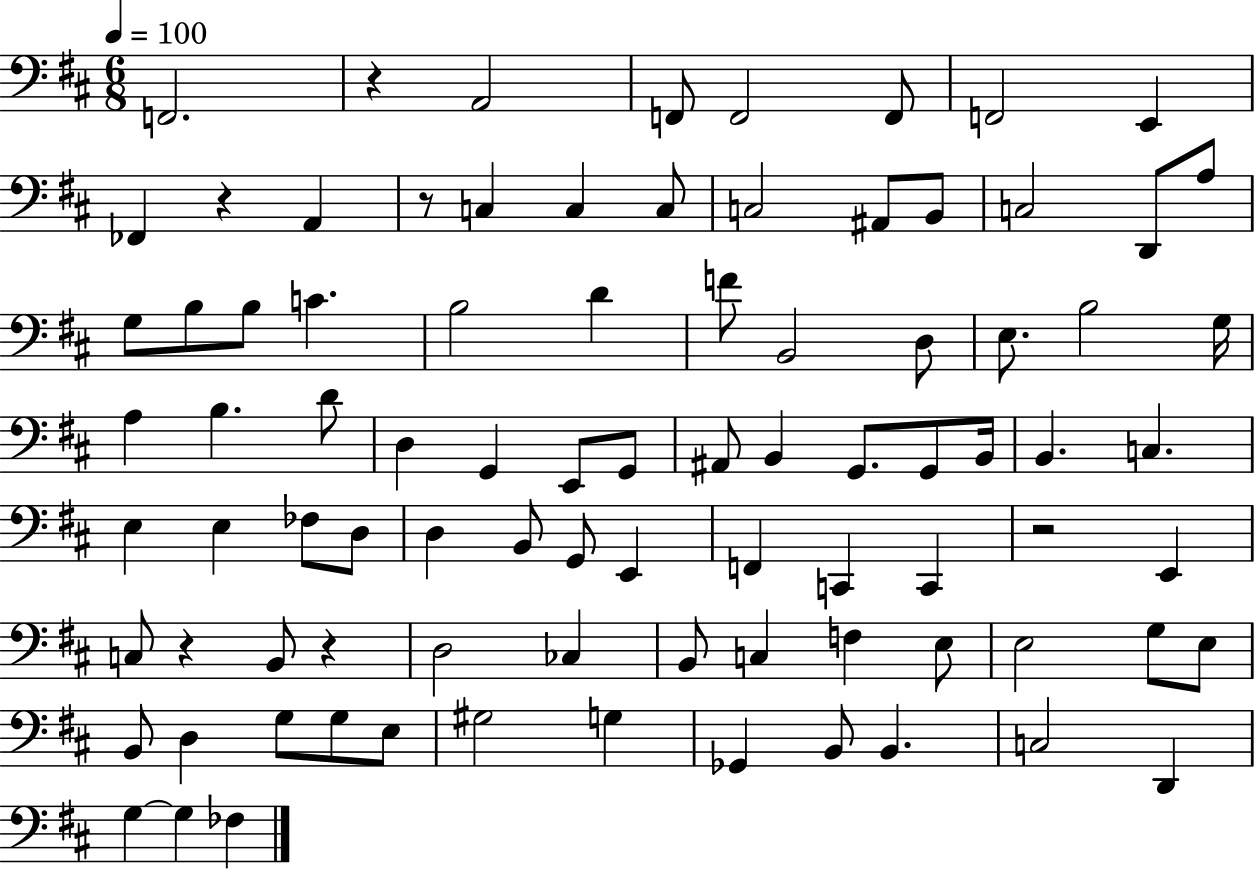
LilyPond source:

{
  \clef bass
  \numericTimeSignature
  \time 6/8
  \key d \major
  \tempo 4 = 100
  f,2. | r4 a,2 | f,8 f,2 f,8 | f,2 e,4 | \break fes,4 r4 a,4 | r8 c4 c4 c8 | c2 ais,8 b,8 | c2 d,8 a8 | \break g8 b8 b8 c'4. | b2 d'4 | f'8 b,2 d8 | e8. b2 g16 | \break a4 b4. d'8 | d4 g,4 e,8 g,8 | ais,8 b,4 g,8. g,8 b,16 | b,4. c4. | \break e4 e4 fes8 d8 | d4 b,8 g,8 e,4 | f,4 c,4 c,4 | r2 e,4 | \break c8 r4 b,8 r4 | d2 ces4 | b,8 c4 f4 e8 | e2 g8 e8 | \break b,8 d4 g8 g8 e8 | gis2 g4 | ges,4 b,8 b,4. | c2 d,4 | \break g4~ g4 fes4 | \bar "|."
}